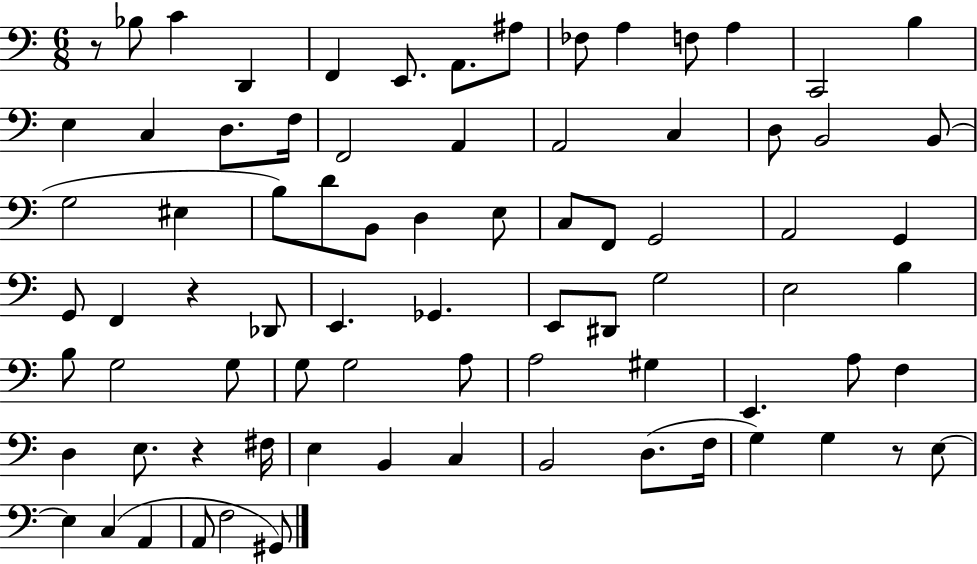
X:1
T:
M:6/8
L:1/8
K:C clef=bass
z _B, C2 D,,2 | F,,2 E,,3/2 A,,3/2 ^A, | _F, A,2 =F, A,2 | C,,4 B,2 |
E,2 C,2 D,3/2 F,/2 | F,,4 A,,2 | A,,4 C,2 | D, B,,4 (B,, |
G,4 ^E,2 | B,) D B,, D,2 E, | C, F,, G,,4 | A,,4 G,,2 |
G,, F,,2 z2 _D,, | E,,3 _G,,3 | E,, ^D,, G,4 | E,4 B,2 |
B, G,4 G, | G, G,4 A, | A,4 ^G,2 | E,,3 A, F,2 |
D,2 E,3/2 z2 ^F,/2 | E,2 B,,2 C,2 | B,,4 (D,3/2 F,/2 | G,2) G,2 z E,- |
E,2 (C,2 A,,2 | A,, F,4 ^G,,) |]